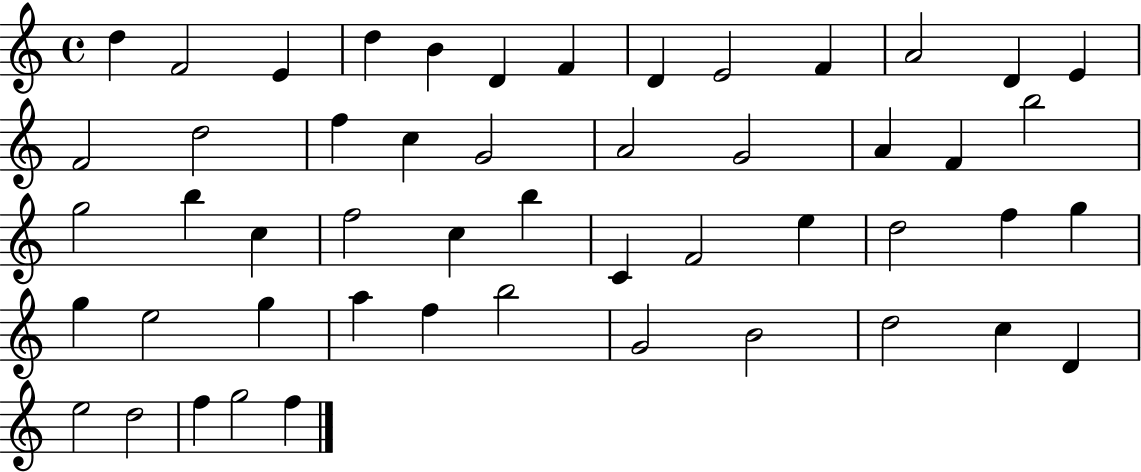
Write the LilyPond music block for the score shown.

{
  \clef treble
  \time 4/4
  \defaultTimeSignature
  \key c \major
  d''4 f'2 e'4 | d''4 b'4 d'4 f'4 | d'4 e'2 f'4 | a'2 d'4 e'4 | \break f'2 d''2 | f''4 c''4 g'2 | a'2 g'2 | a'4 f'4 b''2 | \break g''2 b''4 c''4 | f''2 c''4 b''4 | c'4 f'2 e''4 | d''2 f''4 g''4 | \break g''4 e''2 g''4 | a''4 f''4 b''2 | g'2 b'2 | d''2 c''4 d'4 | \break e''2 d''2 | f''4 g''2 f''4 | \bar "|."
}